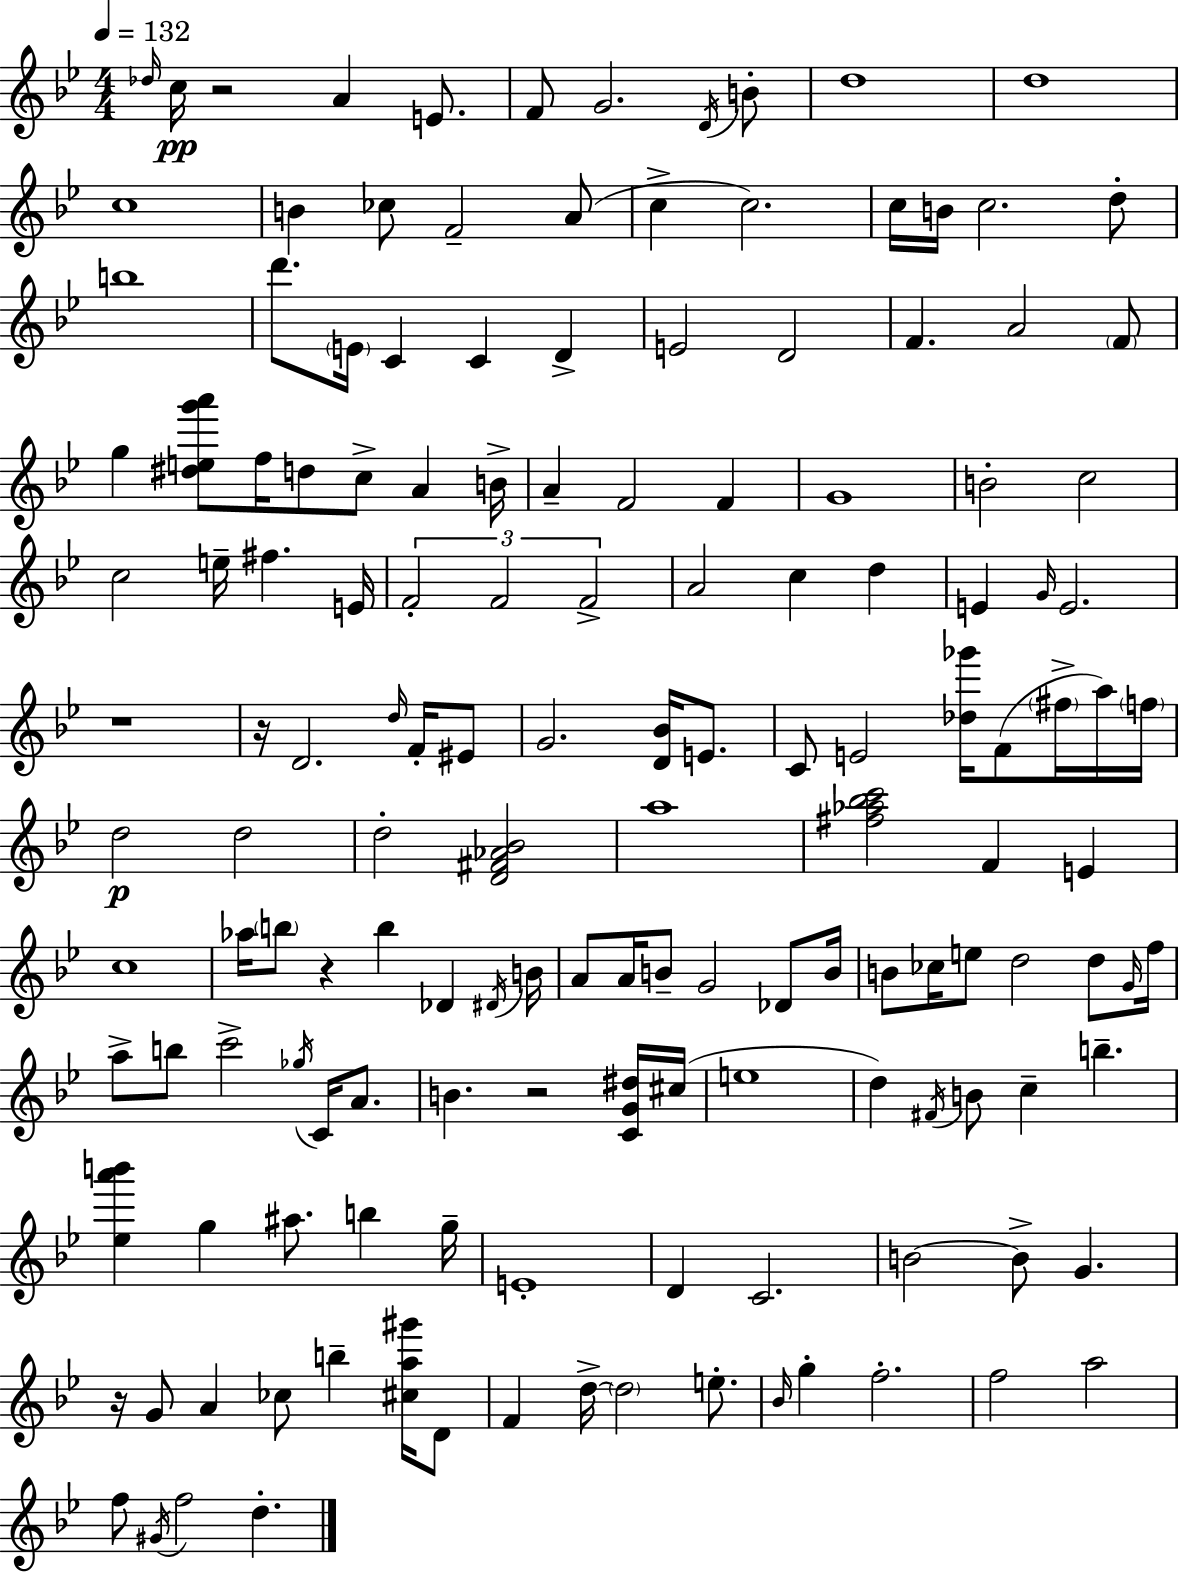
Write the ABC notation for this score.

X:1
T:
M:4/4
L:1/8
Q:1/4=132
K:Bb
{_d/2} !pp!c/2 z4 A2 =E3/2 | F G6 {/D/2} .=B | d8 | d8 |
c8 | =B2 _c !tenuto!F4 (A | !accent!c2 c6) | c/2 =B/2 c6 .d |
=b8 | d'3/2 =E/2 C2 C2 !accent!D2 | =E4 D4 | F3 A4 F |
g2 [^d=eg'a'] f/2 =d !accent!c A2 !accent!=B/2 | !tenuto!A2 F4 F2 | G8 | .=B4 c4 |
c4 !tenuto!=e/2 ^f3 =E/2 | (3.F4 F4 !accent!F4 | A4 c2 d2 | =E2 {G/2} =E6 |
z8 | z/2 D6 {d/2} .F/2 ^E | G6 [DB]/2 =E3/2 | C =E4 [_d_g']/2 (F !accent!^f/2 a/2) =f/2 |
!p!d4 d4 | .d4 [D^F_AB]4 | a8 | [^f_abc']4 =F2 =E2 |
c8 | _a/2 =b z2 =b2 _D2 {/^D/2} =B/2 | A A/2 !tenuto!=B G4 _D =B/2 | =B _c/2 =e d4 d {G/2} f/2 |
!accent!a =b !accent!c'4 {/_g/2} C/2 A3/2 | =B3 z4 [CG^d]/2 (^c/2 | =e8 | d2) {/^F/2} =B !tenuto!c2 !tenuto!=b3 |
[ea'=b']2 g2 ^a3/2 =b2 !tenuto!g/2 | .=E8 | D2 C6 | =B4- !accent!=B G3 |
z/2 G A2 _c !tenuto!=b2 [^ca^g']/2 D | F2 !accent!d/2- d4 .=e3/2 | {B/2} .g2 .f6 | f4 a4 |
f {/^G/2} f4 .d3 |]